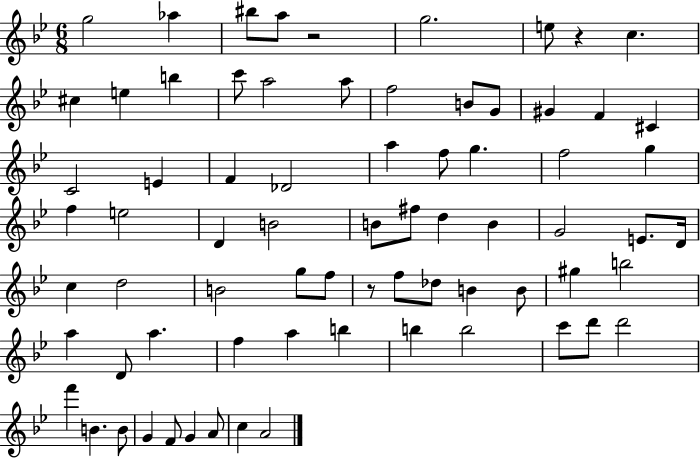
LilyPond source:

{
  \clef treble
  \numericTimeSignature
  \time 6/8
  \key bes \major
  g''2 aes''4 | bis''8 a''8 r2 | g''2. | e''8 r4 c''4. | \break cis''4 e''4 b''4 | c'''8 a''2 a''8 | f''2 b'8 g'8 | gis'4 f'4 cis'4 | \break c'2 e'4 | f'4 des'2 | a''4 f''8 g''4. | f''2 g''4 | \break f''4 e''2 | d'4 b'2 | b'8 fis''8 d''4 b'4 | g'2 e'8. d'16 | \break c''4 d''2 | b'2 g''8 f''8 | r8 f''8 des''8 b'4 b'8 | gis''4 b''2 | \break a''4 d'8 a''4. | f''4 a''4 b''4 | b''4 b''2 | c'''8 d'''8 d'''2 | \break f'''4 b'4. b'8 | g'4 f'8 g'4 a'8 | c''4 a'2 | \bar "|."
}